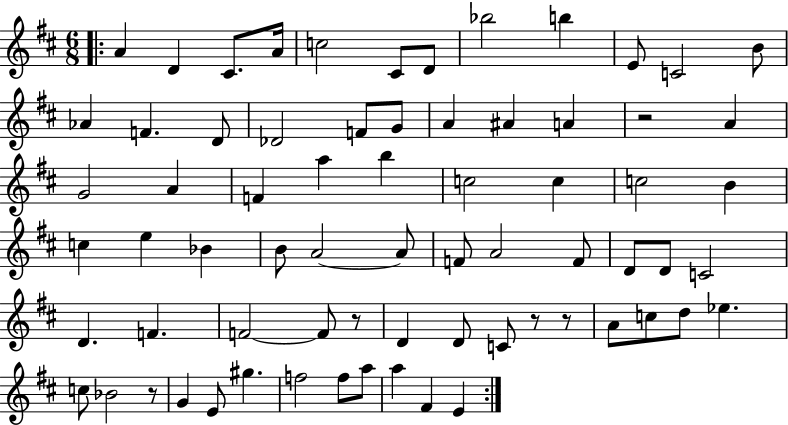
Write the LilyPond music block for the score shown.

{
  \clef treble
  \numericTimeSignature
  \time 6/8
  \key d \major
  \repeat volta 2 { \bar ".|:" a'4 d'4 cis'8. a'16 | c''2 cis'8 d'8 | bes''2 b''4 | e'8 c'2 b'8 | \break aes'4 f'4. d'8 | des'2 f'8 g'8 | a'4 ais'4 a'4 | r2 a'4 | \break g'2 a'4 | f'4 a''4 b''4 | c''2 c''4 | c''2 b'4 | \break c''4 e''4 bes'4 | b'8 a'2~ a'8 | f'8 a'2 f'8 | d'8 d'8 c'2 | \break d'4. f'4. | f'2~ f'8 r8 | d'4 d'8 c'8 r8 r8 | a'8 c''8 d''8 ees''4. | \break c''8 bes'2 r8 | g'4 e'8 gis''4. | f''2 f''8 a''8 | a''4 fis'4 e'4 | \break }
}